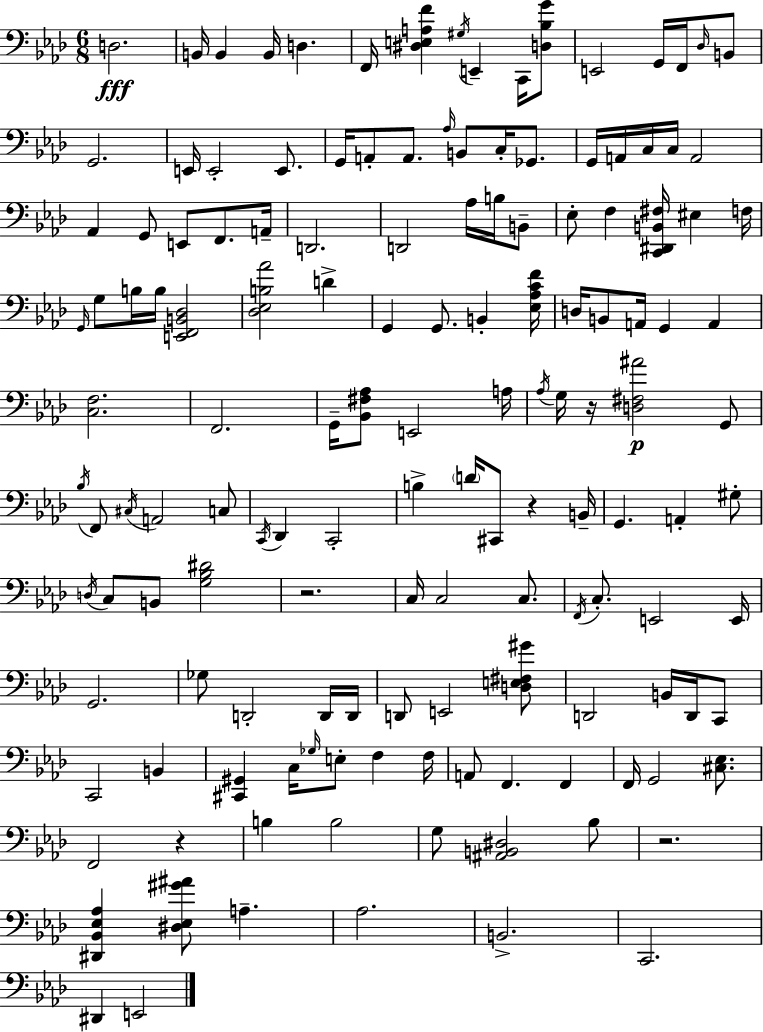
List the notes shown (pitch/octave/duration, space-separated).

D3/h. B2/s B2/q B2/s D3/q. F2/s [D#3,E3,A3,F4]/q {G#3/s} E2/q C2/s [D3,Bb3,G4]/e E2/h G2/s F2/s {Db3/s} B2/e G2/h. E2/s E2/h E2/e. G2/s A2/e A2/e. {Ab3/s} B2/e C3/s Gb2/e. G2/s A2/s C3/s C3/s A2/h Ab2/q G2/e E2/e F2/e. A2/s D2/h. D2/h Ab3/s B3/s B2/e Eb3/e F3/q [C2,D#2,B2,F#3]/s E#3/q F3/s {G2/s} G3/e B3/s B3/s [E2,F2,B2,Db3]/h [Db3,Eb3,B3,Ab4]/h D4/q G2/q G2/e. B2/q [Eb3,Ab3,C4,F4]/s D3/s B2/e A2/s G2/q A2/q [C3,F3]/h. F2/h. G2/s [Bb2,F#3,Ab3]/e E2/h A3/s {Ab3/s} G3/s R/s [D3,F#3,A#4]/h G2/e {Bb3/s} F2/e {C#3/s} A2/h C3/e {C2/s} Db2/q C2/h B3/q D4/s C#2/e R/q B2/s G2/q. A2/q G#3/e {D3/s} C3/e B2/e [G3,Bb3,D#4]/h R/h. C3/s C3/h C3/e. {F2/s} C3/e. E2/h E2/s G2/h. Gb3/e D2/h D2/s D2/s D2/e E2/h [D3,E3,F#3,G#4]/e D2/h B2/s D2/s C2/e C2/h B2/q [C#2,G#2]/q C3/s {Gb3/s} E3/e F3/q F3/s A2/e F2/q. F2/q F2/s G2/h [C#3,Eb3]/e. F2/h R/q B3/q B3/h G3/e [A#2,B2,D#3]/h Bb3/e R/h. [D#2,Bb2,Eb3,Ab3]/q [D#3,Eb3,G#4,A#4]/e A3/q. Ab3/h. B2/h. C2/h. D#2/q E2/h